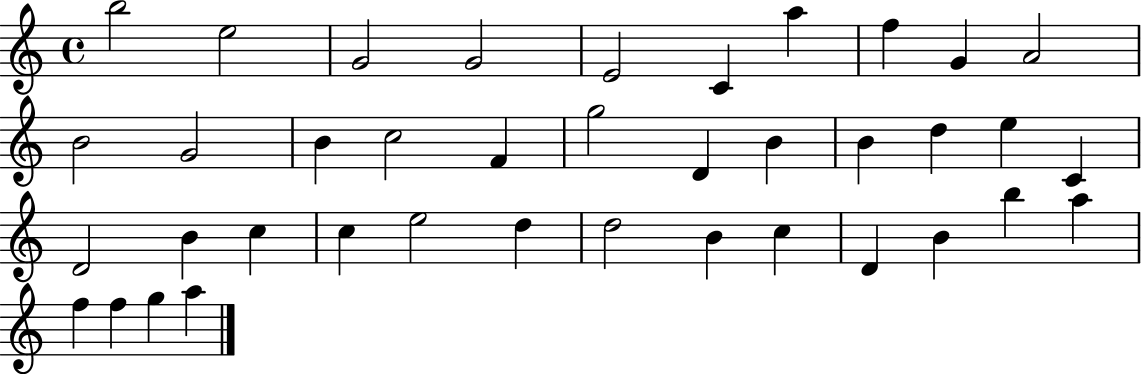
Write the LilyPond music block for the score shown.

{
  \clef treble
  \time 4/4
  \defaultTimeSignature
  \key c \major
  b''2 e''2 | g'2 g'2 | e'2 c'4 a''4 | f''4 g'4 a'2 | \break b'2 g'2 | b'4 c''2 f'4 | g''2 d'4 b'4 | b'4 d''4 e''4 c'4 | \break d'2 b'4 c''4 | c''4 e''2 d''4 | d''2 b'4 c''4 | d'4 b'4 b''4 a''4 | \break f''4 f''4 g''4 a''4 | \bar "|."
}